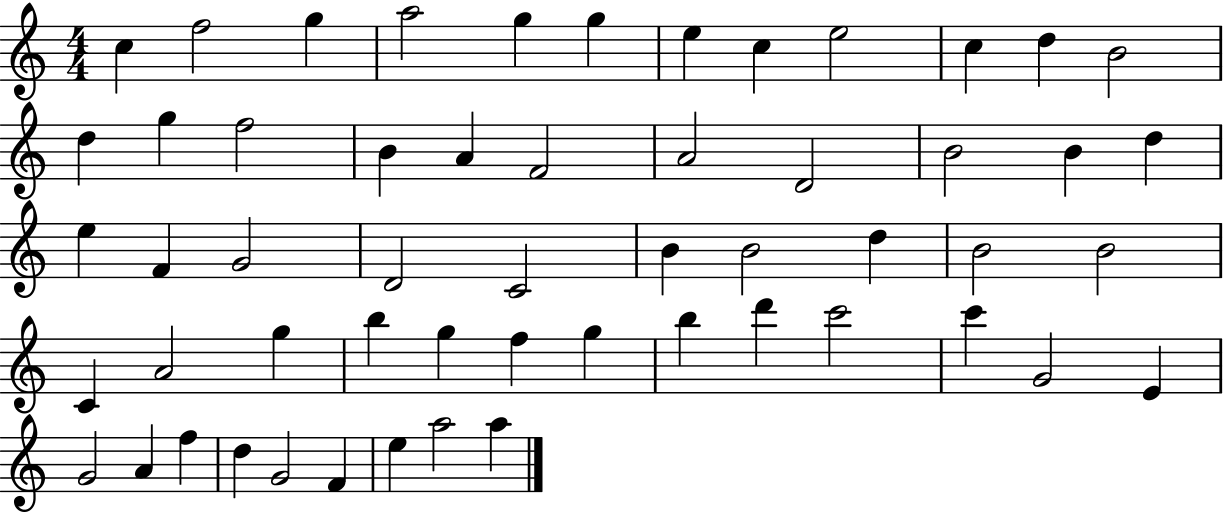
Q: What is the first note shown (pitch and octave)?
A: C5